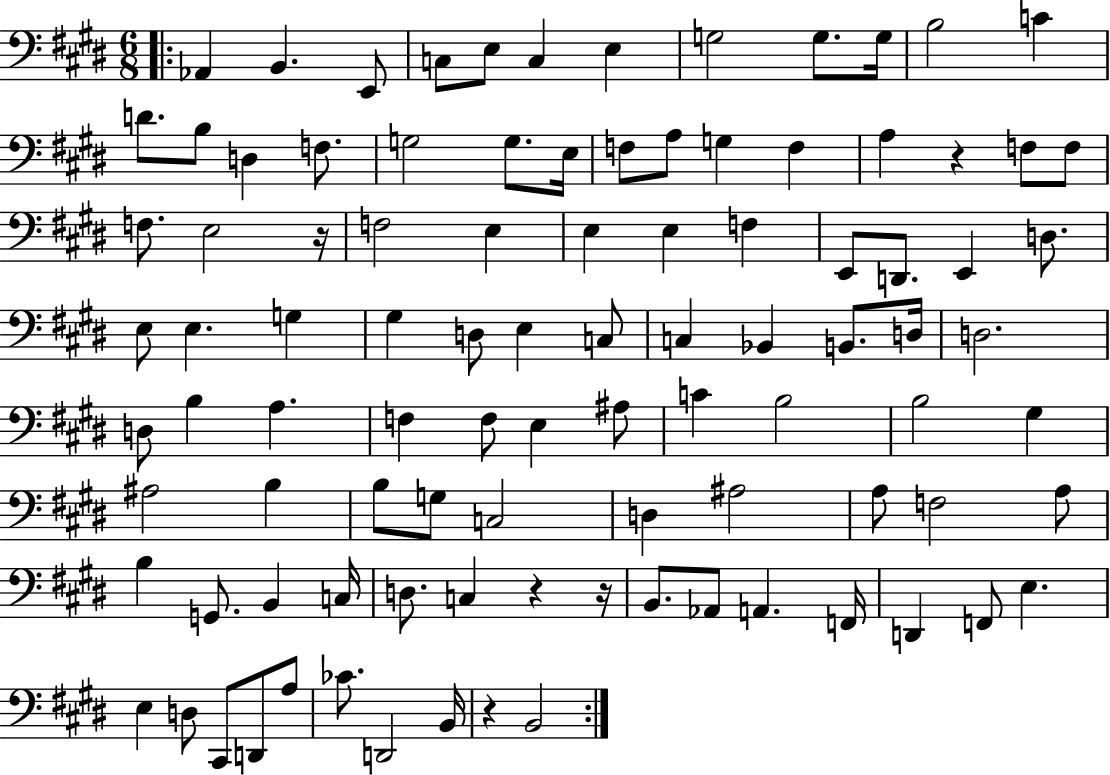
{
  \clef bass
  \numericTimeSignature
  \time 6/8
  \key e \major
  \repeat volta 2 { \bar ".|:" aes,4 b,4. e,8 | c8 e8 c4 e4 | g2 g8. g16 | b2 c'4 | \break d'8. b8 d4 f8. | g2 g8. e16 | f8 a8 g4 f4 | a4 r4 f8 f8 | \break f8. e2 r16 | f2 e4 | e4 e4 f4 | e,8 d,8. e,4 d8. | \break e8 e4. g4 | gis4 d8 e4 c8 | c4 bes,4 b,8. d16 | d2. | \break d8 b4 a4. | f4 f8 e4 ais8 | c'4 b2 | b2 gis4 | \break ais2 b4 | b8 g8 c2 | d4 ais2 | a8 f2 a8 | \break b4 g,8. b,4 c16 | d8. c4 r4 r16 | b,8. aes,8 a,4. f,16 | d,4 f,8 e4. | \break e4 d8 cis,8 d,8 a8 | ces'8. d,2 b,16 | r4 b,2 | }
}